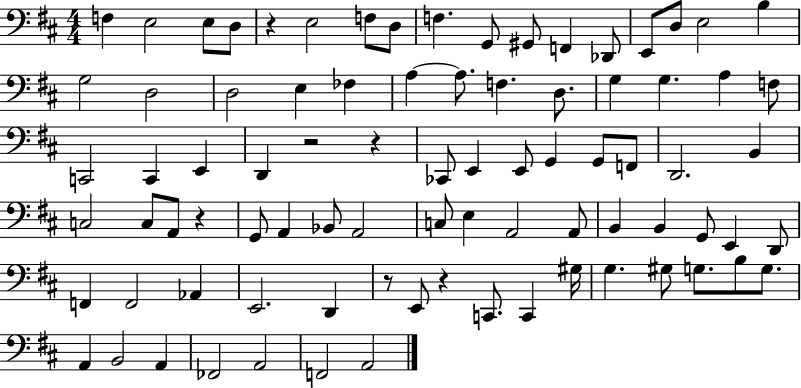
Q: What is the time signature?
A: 4/4